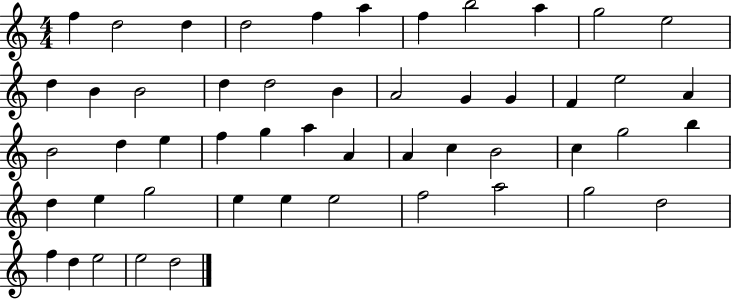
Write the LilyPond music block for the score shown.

{
  \clef treble
  \numericTimeSignature
  \time 4/4
  \key c \major
  f''4 d''2 d''4 | d''2 f''4 a''4 | f''4 b''2 a''4 | g''2 e''2 | \break d''4 b'4 b'2 | d''4 d''2 b'4 | a'2 g'4 g'4 | f'4 e''2 a'4 | \break b'2 d''4 e''4 | f''4 g''4 a''4 a'4 | a'4 c''4 b'2 | c''4 g''2 b''4 | \break d''4 e''4 g''2 | e''4 e''4 e''2 | f''2 a''2 | g''2 d''2 | \break f''4 d''4 e''2 | e''2 d''2 | \bar "|."
}